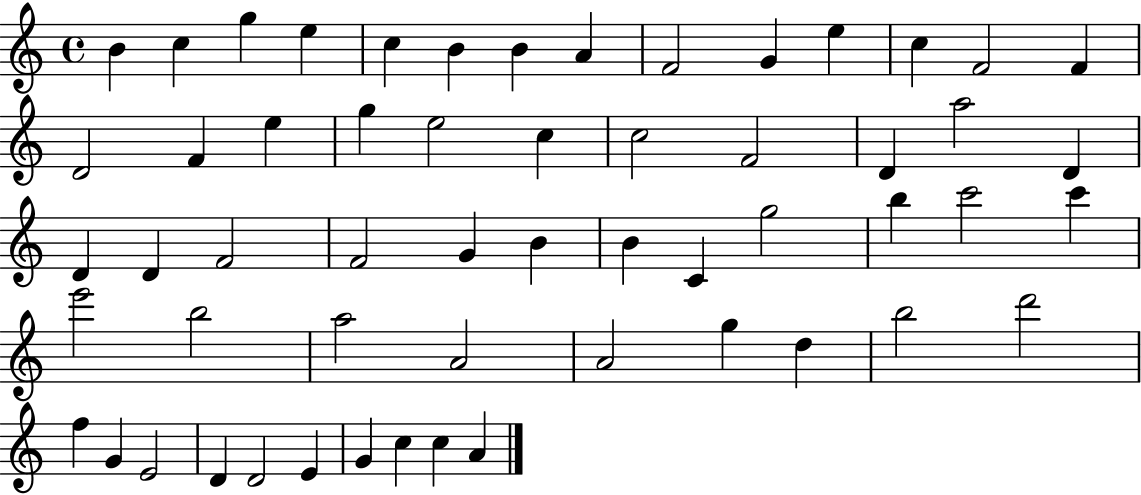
B4/q C5/q G5/q E5/q C5/q B4/q B4/q A4/q F4/h G4/q E5/q C5/q F4/h F4/q D4/h F4/q E5/q G5/q E5/h C5/q C5/h F4/h D4/q A5/h D4/q D4/q D4/q F4/h F4/h G4/q B4/q B4/q C4/q G5/h B5/q C6/h C6/q E6/h B5/h A5/h A4/h A4/h G5/q D5/q B5/h D6/h F5/q G4/q E4/h D4/q D4/h E4/q G4/q C5/q C5/q A4/q